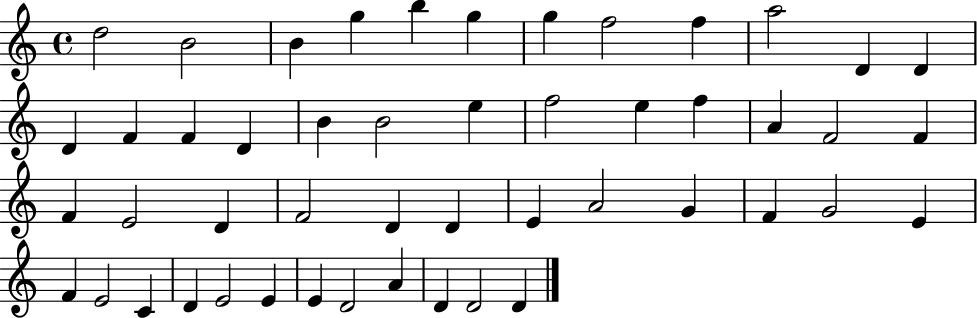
X:1
T:
M:C
L:1/8
K:C
d4 B4 | B2 g2 b2 g2 | g2 f4 f2 | a4 D2 D2 |
D2 F2 F2 D2 | B2 B4 e2 | f4 e2 f2 | A2 F4 F2 |
F2 E4 D2 | F4 D2 D2 | E2 A4 G2 | F2 G4 E2 |
F2 E4 C2 | D2 E4 E2 | E2 D4 A2 | D2 D4 D2 |]